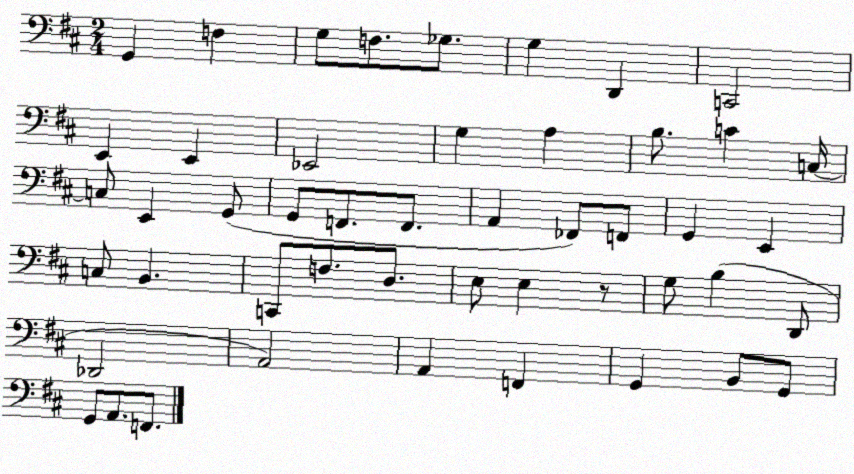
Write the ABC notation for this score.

X:1
T:
M:2/4
L:1/8
K:D clef=bass
G,,2 =F,2 | G, =F,3/2 _G,3/2 | G,2 D,,2 | =C,,4 |
E,,2 E,,2 | _E,,4 | G,2 A,2 | B,3/2 =C2 =C,/2- |
=C, E,,2 (G,, | G,, =F,,3/2 =F,,3/2 | A,,2 _F,,) =F,, | G,,2 E,,2 |
=C, B,,3 | =C,, =F,3/2 D,3/2 | E, E,2 z | G, (B,2 D,, |
_D,,4 | A,,4) | A,,2 =F,,2 | G,,2 B,, G,, |
G,, A,,3/2 =F,,3/2 |]